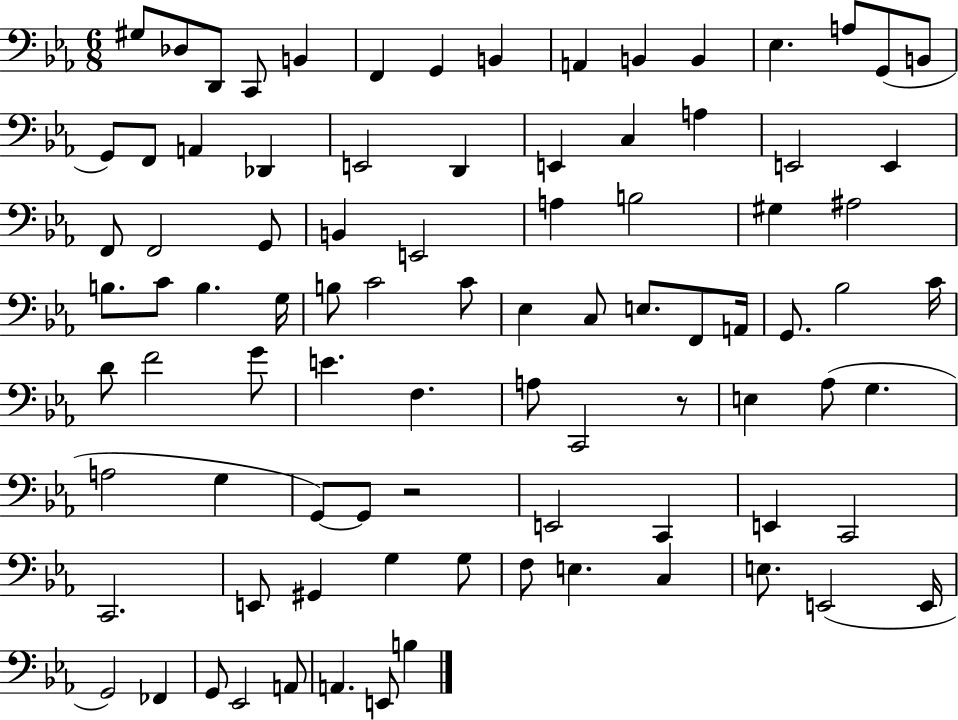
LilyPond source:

{
  \clef bass
  \numericTimeSignature
  \time 6/8
  \key ees \major
  gis8 des8 d,8 c,8 b,4 | f,4 g,4 b,4 | a,4 b,4 b,4 | ees4. a8 g,8( b,8 | \break g,8) f,8 a,4 des,4 | e,2 d,4 | e,4 c4 a4 | e,2 e,4 | \break f,8 f,2 g,8 | b,4 e,2 | a4 b2 | gis4 ais2 | \break b8. c'8 b4. g16 | b8 c'2 c'8 | ees4 c8 e8. f,8 a,16 | g,8. bes2 c'16 | \break d'8 f'2 g'8 | e'4. f4. | a8 c,2 r8 | e4 aes8( g4. | \break a2 g4 | g,8~) g,8 r2 | e,2 c,4 | e,4 c,2 | \break c,2. | e,8 gis,4 g4 g8 | f8 e4. c4 | e8. e,2( e,16 | \break g,2) fes,4 | g,8 ees,2 a,8 | a,4. e,8 b4 | \bar "|."
}